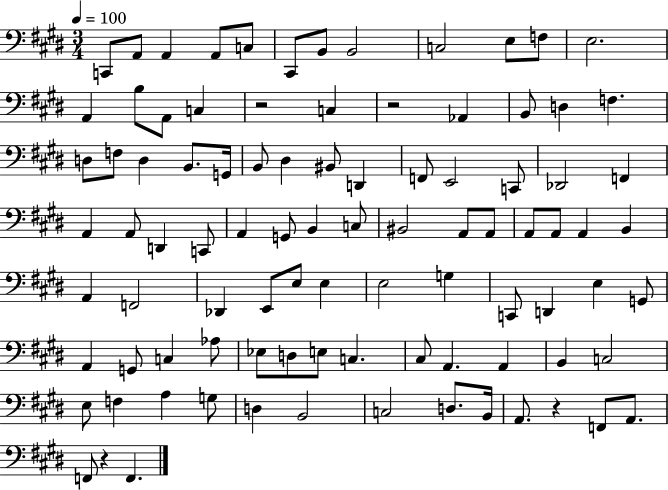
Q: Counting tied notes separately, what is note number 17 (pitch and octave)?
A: C3